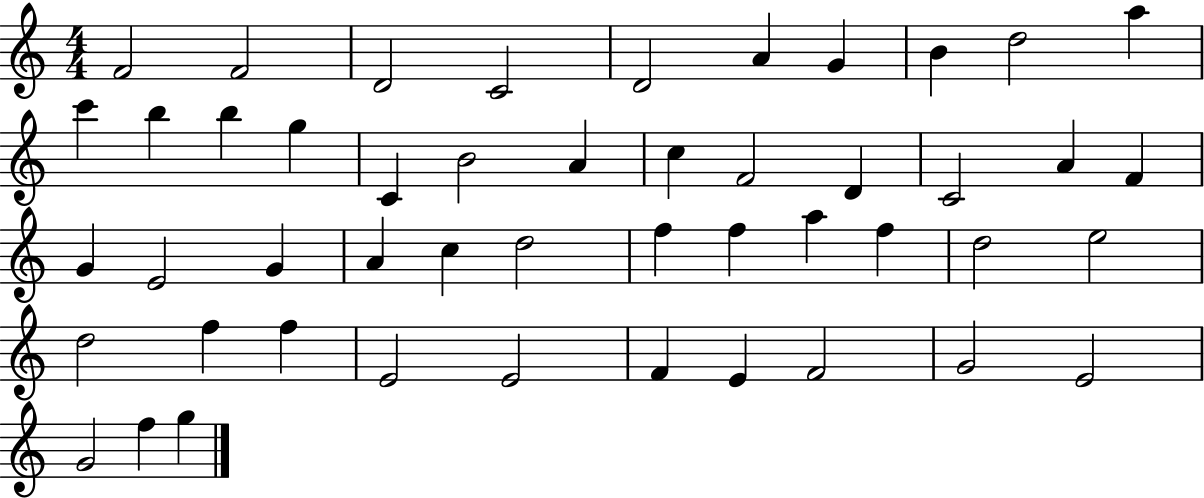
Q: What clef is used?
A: treble